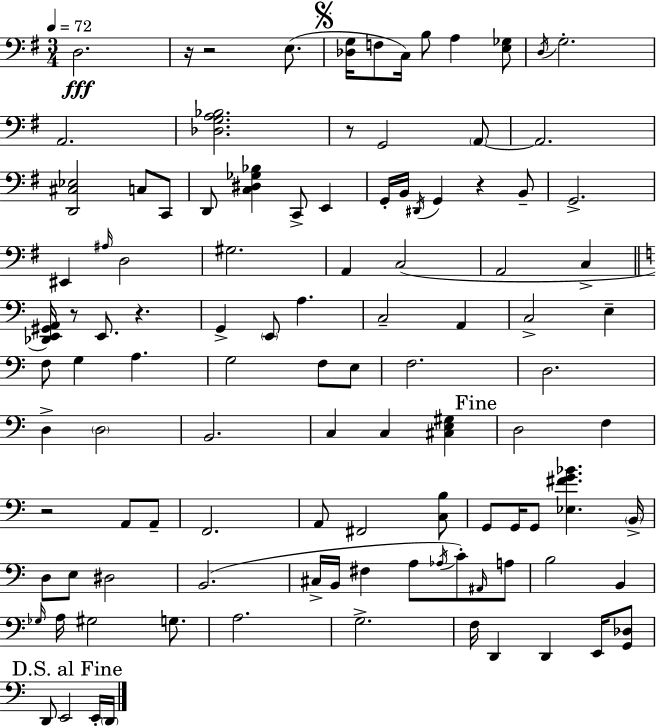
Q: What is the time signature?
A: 3/4